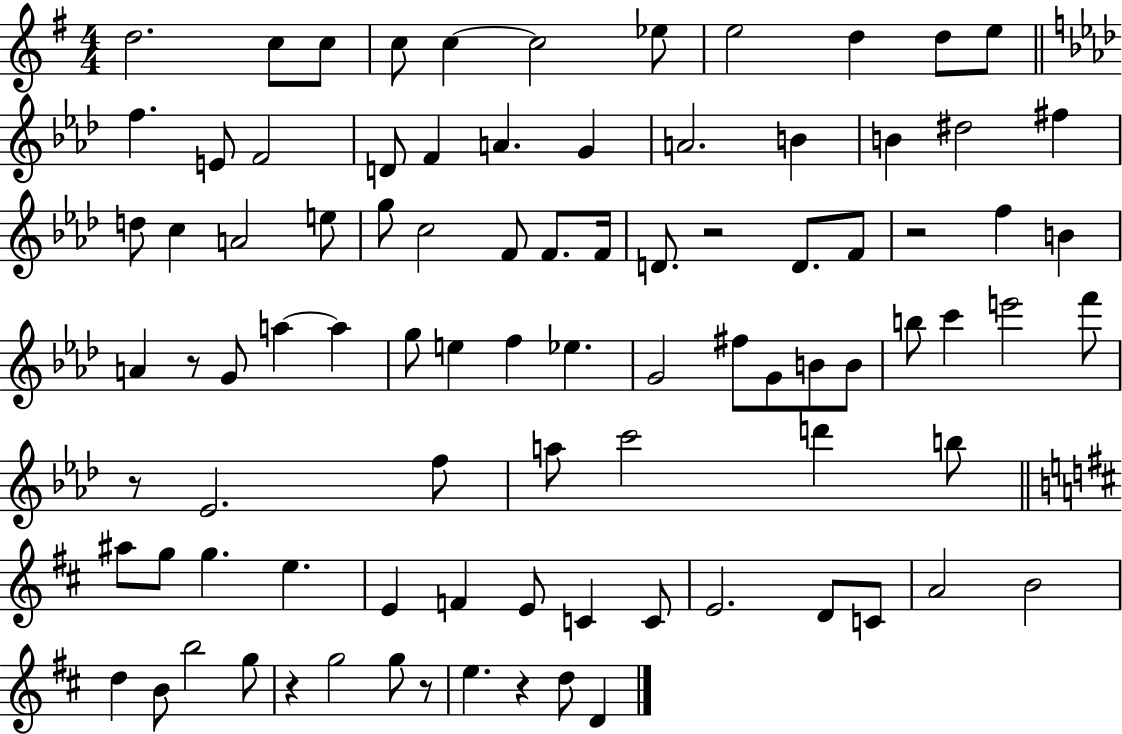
{
  \clef treble
  \numericTimeSignature
  \time 4/4
  \key g \major
  d''2. c''8 c''8 | c''8 c''4~ c''2 ees''8 | e''2 d''4 d''8 e''8 | \bar "||" \break \key f \minor f''4. e'8 f'2 | d'8 f'4 a'4. g'4 | a'2. b'4 | b'4 dis''2 fis''4 | \break d''8 c''4 a'2 e''8 | g''8 c''2 f'8 f'8. f'16 | d'8. r2 d'8. f'8 | r2 f''4 b'4 | \break a'4 r8 g'8 a''4~ a''4 | g''8 e''4 f''4 ees''4. | g'2 fis''8 g'8 b'8 b'8 | b''8 c'''4 e'''2 f'''8 | \break r8 ees'2. f''8 | a''8 c'''2 d'''4 b''8 | \bar "||" \break \key d \major ais''8 g''8 g''4. e''4. | e'4 f'4 e'8 c'4 c'8 | e'2. d'8 c'8 | a'2 b'2 | \break d''4 b'8 b''2 g''8 | r4 g''2 g''8 r8 | e''4. r4 d''8 d'4 | \bar "|."
}